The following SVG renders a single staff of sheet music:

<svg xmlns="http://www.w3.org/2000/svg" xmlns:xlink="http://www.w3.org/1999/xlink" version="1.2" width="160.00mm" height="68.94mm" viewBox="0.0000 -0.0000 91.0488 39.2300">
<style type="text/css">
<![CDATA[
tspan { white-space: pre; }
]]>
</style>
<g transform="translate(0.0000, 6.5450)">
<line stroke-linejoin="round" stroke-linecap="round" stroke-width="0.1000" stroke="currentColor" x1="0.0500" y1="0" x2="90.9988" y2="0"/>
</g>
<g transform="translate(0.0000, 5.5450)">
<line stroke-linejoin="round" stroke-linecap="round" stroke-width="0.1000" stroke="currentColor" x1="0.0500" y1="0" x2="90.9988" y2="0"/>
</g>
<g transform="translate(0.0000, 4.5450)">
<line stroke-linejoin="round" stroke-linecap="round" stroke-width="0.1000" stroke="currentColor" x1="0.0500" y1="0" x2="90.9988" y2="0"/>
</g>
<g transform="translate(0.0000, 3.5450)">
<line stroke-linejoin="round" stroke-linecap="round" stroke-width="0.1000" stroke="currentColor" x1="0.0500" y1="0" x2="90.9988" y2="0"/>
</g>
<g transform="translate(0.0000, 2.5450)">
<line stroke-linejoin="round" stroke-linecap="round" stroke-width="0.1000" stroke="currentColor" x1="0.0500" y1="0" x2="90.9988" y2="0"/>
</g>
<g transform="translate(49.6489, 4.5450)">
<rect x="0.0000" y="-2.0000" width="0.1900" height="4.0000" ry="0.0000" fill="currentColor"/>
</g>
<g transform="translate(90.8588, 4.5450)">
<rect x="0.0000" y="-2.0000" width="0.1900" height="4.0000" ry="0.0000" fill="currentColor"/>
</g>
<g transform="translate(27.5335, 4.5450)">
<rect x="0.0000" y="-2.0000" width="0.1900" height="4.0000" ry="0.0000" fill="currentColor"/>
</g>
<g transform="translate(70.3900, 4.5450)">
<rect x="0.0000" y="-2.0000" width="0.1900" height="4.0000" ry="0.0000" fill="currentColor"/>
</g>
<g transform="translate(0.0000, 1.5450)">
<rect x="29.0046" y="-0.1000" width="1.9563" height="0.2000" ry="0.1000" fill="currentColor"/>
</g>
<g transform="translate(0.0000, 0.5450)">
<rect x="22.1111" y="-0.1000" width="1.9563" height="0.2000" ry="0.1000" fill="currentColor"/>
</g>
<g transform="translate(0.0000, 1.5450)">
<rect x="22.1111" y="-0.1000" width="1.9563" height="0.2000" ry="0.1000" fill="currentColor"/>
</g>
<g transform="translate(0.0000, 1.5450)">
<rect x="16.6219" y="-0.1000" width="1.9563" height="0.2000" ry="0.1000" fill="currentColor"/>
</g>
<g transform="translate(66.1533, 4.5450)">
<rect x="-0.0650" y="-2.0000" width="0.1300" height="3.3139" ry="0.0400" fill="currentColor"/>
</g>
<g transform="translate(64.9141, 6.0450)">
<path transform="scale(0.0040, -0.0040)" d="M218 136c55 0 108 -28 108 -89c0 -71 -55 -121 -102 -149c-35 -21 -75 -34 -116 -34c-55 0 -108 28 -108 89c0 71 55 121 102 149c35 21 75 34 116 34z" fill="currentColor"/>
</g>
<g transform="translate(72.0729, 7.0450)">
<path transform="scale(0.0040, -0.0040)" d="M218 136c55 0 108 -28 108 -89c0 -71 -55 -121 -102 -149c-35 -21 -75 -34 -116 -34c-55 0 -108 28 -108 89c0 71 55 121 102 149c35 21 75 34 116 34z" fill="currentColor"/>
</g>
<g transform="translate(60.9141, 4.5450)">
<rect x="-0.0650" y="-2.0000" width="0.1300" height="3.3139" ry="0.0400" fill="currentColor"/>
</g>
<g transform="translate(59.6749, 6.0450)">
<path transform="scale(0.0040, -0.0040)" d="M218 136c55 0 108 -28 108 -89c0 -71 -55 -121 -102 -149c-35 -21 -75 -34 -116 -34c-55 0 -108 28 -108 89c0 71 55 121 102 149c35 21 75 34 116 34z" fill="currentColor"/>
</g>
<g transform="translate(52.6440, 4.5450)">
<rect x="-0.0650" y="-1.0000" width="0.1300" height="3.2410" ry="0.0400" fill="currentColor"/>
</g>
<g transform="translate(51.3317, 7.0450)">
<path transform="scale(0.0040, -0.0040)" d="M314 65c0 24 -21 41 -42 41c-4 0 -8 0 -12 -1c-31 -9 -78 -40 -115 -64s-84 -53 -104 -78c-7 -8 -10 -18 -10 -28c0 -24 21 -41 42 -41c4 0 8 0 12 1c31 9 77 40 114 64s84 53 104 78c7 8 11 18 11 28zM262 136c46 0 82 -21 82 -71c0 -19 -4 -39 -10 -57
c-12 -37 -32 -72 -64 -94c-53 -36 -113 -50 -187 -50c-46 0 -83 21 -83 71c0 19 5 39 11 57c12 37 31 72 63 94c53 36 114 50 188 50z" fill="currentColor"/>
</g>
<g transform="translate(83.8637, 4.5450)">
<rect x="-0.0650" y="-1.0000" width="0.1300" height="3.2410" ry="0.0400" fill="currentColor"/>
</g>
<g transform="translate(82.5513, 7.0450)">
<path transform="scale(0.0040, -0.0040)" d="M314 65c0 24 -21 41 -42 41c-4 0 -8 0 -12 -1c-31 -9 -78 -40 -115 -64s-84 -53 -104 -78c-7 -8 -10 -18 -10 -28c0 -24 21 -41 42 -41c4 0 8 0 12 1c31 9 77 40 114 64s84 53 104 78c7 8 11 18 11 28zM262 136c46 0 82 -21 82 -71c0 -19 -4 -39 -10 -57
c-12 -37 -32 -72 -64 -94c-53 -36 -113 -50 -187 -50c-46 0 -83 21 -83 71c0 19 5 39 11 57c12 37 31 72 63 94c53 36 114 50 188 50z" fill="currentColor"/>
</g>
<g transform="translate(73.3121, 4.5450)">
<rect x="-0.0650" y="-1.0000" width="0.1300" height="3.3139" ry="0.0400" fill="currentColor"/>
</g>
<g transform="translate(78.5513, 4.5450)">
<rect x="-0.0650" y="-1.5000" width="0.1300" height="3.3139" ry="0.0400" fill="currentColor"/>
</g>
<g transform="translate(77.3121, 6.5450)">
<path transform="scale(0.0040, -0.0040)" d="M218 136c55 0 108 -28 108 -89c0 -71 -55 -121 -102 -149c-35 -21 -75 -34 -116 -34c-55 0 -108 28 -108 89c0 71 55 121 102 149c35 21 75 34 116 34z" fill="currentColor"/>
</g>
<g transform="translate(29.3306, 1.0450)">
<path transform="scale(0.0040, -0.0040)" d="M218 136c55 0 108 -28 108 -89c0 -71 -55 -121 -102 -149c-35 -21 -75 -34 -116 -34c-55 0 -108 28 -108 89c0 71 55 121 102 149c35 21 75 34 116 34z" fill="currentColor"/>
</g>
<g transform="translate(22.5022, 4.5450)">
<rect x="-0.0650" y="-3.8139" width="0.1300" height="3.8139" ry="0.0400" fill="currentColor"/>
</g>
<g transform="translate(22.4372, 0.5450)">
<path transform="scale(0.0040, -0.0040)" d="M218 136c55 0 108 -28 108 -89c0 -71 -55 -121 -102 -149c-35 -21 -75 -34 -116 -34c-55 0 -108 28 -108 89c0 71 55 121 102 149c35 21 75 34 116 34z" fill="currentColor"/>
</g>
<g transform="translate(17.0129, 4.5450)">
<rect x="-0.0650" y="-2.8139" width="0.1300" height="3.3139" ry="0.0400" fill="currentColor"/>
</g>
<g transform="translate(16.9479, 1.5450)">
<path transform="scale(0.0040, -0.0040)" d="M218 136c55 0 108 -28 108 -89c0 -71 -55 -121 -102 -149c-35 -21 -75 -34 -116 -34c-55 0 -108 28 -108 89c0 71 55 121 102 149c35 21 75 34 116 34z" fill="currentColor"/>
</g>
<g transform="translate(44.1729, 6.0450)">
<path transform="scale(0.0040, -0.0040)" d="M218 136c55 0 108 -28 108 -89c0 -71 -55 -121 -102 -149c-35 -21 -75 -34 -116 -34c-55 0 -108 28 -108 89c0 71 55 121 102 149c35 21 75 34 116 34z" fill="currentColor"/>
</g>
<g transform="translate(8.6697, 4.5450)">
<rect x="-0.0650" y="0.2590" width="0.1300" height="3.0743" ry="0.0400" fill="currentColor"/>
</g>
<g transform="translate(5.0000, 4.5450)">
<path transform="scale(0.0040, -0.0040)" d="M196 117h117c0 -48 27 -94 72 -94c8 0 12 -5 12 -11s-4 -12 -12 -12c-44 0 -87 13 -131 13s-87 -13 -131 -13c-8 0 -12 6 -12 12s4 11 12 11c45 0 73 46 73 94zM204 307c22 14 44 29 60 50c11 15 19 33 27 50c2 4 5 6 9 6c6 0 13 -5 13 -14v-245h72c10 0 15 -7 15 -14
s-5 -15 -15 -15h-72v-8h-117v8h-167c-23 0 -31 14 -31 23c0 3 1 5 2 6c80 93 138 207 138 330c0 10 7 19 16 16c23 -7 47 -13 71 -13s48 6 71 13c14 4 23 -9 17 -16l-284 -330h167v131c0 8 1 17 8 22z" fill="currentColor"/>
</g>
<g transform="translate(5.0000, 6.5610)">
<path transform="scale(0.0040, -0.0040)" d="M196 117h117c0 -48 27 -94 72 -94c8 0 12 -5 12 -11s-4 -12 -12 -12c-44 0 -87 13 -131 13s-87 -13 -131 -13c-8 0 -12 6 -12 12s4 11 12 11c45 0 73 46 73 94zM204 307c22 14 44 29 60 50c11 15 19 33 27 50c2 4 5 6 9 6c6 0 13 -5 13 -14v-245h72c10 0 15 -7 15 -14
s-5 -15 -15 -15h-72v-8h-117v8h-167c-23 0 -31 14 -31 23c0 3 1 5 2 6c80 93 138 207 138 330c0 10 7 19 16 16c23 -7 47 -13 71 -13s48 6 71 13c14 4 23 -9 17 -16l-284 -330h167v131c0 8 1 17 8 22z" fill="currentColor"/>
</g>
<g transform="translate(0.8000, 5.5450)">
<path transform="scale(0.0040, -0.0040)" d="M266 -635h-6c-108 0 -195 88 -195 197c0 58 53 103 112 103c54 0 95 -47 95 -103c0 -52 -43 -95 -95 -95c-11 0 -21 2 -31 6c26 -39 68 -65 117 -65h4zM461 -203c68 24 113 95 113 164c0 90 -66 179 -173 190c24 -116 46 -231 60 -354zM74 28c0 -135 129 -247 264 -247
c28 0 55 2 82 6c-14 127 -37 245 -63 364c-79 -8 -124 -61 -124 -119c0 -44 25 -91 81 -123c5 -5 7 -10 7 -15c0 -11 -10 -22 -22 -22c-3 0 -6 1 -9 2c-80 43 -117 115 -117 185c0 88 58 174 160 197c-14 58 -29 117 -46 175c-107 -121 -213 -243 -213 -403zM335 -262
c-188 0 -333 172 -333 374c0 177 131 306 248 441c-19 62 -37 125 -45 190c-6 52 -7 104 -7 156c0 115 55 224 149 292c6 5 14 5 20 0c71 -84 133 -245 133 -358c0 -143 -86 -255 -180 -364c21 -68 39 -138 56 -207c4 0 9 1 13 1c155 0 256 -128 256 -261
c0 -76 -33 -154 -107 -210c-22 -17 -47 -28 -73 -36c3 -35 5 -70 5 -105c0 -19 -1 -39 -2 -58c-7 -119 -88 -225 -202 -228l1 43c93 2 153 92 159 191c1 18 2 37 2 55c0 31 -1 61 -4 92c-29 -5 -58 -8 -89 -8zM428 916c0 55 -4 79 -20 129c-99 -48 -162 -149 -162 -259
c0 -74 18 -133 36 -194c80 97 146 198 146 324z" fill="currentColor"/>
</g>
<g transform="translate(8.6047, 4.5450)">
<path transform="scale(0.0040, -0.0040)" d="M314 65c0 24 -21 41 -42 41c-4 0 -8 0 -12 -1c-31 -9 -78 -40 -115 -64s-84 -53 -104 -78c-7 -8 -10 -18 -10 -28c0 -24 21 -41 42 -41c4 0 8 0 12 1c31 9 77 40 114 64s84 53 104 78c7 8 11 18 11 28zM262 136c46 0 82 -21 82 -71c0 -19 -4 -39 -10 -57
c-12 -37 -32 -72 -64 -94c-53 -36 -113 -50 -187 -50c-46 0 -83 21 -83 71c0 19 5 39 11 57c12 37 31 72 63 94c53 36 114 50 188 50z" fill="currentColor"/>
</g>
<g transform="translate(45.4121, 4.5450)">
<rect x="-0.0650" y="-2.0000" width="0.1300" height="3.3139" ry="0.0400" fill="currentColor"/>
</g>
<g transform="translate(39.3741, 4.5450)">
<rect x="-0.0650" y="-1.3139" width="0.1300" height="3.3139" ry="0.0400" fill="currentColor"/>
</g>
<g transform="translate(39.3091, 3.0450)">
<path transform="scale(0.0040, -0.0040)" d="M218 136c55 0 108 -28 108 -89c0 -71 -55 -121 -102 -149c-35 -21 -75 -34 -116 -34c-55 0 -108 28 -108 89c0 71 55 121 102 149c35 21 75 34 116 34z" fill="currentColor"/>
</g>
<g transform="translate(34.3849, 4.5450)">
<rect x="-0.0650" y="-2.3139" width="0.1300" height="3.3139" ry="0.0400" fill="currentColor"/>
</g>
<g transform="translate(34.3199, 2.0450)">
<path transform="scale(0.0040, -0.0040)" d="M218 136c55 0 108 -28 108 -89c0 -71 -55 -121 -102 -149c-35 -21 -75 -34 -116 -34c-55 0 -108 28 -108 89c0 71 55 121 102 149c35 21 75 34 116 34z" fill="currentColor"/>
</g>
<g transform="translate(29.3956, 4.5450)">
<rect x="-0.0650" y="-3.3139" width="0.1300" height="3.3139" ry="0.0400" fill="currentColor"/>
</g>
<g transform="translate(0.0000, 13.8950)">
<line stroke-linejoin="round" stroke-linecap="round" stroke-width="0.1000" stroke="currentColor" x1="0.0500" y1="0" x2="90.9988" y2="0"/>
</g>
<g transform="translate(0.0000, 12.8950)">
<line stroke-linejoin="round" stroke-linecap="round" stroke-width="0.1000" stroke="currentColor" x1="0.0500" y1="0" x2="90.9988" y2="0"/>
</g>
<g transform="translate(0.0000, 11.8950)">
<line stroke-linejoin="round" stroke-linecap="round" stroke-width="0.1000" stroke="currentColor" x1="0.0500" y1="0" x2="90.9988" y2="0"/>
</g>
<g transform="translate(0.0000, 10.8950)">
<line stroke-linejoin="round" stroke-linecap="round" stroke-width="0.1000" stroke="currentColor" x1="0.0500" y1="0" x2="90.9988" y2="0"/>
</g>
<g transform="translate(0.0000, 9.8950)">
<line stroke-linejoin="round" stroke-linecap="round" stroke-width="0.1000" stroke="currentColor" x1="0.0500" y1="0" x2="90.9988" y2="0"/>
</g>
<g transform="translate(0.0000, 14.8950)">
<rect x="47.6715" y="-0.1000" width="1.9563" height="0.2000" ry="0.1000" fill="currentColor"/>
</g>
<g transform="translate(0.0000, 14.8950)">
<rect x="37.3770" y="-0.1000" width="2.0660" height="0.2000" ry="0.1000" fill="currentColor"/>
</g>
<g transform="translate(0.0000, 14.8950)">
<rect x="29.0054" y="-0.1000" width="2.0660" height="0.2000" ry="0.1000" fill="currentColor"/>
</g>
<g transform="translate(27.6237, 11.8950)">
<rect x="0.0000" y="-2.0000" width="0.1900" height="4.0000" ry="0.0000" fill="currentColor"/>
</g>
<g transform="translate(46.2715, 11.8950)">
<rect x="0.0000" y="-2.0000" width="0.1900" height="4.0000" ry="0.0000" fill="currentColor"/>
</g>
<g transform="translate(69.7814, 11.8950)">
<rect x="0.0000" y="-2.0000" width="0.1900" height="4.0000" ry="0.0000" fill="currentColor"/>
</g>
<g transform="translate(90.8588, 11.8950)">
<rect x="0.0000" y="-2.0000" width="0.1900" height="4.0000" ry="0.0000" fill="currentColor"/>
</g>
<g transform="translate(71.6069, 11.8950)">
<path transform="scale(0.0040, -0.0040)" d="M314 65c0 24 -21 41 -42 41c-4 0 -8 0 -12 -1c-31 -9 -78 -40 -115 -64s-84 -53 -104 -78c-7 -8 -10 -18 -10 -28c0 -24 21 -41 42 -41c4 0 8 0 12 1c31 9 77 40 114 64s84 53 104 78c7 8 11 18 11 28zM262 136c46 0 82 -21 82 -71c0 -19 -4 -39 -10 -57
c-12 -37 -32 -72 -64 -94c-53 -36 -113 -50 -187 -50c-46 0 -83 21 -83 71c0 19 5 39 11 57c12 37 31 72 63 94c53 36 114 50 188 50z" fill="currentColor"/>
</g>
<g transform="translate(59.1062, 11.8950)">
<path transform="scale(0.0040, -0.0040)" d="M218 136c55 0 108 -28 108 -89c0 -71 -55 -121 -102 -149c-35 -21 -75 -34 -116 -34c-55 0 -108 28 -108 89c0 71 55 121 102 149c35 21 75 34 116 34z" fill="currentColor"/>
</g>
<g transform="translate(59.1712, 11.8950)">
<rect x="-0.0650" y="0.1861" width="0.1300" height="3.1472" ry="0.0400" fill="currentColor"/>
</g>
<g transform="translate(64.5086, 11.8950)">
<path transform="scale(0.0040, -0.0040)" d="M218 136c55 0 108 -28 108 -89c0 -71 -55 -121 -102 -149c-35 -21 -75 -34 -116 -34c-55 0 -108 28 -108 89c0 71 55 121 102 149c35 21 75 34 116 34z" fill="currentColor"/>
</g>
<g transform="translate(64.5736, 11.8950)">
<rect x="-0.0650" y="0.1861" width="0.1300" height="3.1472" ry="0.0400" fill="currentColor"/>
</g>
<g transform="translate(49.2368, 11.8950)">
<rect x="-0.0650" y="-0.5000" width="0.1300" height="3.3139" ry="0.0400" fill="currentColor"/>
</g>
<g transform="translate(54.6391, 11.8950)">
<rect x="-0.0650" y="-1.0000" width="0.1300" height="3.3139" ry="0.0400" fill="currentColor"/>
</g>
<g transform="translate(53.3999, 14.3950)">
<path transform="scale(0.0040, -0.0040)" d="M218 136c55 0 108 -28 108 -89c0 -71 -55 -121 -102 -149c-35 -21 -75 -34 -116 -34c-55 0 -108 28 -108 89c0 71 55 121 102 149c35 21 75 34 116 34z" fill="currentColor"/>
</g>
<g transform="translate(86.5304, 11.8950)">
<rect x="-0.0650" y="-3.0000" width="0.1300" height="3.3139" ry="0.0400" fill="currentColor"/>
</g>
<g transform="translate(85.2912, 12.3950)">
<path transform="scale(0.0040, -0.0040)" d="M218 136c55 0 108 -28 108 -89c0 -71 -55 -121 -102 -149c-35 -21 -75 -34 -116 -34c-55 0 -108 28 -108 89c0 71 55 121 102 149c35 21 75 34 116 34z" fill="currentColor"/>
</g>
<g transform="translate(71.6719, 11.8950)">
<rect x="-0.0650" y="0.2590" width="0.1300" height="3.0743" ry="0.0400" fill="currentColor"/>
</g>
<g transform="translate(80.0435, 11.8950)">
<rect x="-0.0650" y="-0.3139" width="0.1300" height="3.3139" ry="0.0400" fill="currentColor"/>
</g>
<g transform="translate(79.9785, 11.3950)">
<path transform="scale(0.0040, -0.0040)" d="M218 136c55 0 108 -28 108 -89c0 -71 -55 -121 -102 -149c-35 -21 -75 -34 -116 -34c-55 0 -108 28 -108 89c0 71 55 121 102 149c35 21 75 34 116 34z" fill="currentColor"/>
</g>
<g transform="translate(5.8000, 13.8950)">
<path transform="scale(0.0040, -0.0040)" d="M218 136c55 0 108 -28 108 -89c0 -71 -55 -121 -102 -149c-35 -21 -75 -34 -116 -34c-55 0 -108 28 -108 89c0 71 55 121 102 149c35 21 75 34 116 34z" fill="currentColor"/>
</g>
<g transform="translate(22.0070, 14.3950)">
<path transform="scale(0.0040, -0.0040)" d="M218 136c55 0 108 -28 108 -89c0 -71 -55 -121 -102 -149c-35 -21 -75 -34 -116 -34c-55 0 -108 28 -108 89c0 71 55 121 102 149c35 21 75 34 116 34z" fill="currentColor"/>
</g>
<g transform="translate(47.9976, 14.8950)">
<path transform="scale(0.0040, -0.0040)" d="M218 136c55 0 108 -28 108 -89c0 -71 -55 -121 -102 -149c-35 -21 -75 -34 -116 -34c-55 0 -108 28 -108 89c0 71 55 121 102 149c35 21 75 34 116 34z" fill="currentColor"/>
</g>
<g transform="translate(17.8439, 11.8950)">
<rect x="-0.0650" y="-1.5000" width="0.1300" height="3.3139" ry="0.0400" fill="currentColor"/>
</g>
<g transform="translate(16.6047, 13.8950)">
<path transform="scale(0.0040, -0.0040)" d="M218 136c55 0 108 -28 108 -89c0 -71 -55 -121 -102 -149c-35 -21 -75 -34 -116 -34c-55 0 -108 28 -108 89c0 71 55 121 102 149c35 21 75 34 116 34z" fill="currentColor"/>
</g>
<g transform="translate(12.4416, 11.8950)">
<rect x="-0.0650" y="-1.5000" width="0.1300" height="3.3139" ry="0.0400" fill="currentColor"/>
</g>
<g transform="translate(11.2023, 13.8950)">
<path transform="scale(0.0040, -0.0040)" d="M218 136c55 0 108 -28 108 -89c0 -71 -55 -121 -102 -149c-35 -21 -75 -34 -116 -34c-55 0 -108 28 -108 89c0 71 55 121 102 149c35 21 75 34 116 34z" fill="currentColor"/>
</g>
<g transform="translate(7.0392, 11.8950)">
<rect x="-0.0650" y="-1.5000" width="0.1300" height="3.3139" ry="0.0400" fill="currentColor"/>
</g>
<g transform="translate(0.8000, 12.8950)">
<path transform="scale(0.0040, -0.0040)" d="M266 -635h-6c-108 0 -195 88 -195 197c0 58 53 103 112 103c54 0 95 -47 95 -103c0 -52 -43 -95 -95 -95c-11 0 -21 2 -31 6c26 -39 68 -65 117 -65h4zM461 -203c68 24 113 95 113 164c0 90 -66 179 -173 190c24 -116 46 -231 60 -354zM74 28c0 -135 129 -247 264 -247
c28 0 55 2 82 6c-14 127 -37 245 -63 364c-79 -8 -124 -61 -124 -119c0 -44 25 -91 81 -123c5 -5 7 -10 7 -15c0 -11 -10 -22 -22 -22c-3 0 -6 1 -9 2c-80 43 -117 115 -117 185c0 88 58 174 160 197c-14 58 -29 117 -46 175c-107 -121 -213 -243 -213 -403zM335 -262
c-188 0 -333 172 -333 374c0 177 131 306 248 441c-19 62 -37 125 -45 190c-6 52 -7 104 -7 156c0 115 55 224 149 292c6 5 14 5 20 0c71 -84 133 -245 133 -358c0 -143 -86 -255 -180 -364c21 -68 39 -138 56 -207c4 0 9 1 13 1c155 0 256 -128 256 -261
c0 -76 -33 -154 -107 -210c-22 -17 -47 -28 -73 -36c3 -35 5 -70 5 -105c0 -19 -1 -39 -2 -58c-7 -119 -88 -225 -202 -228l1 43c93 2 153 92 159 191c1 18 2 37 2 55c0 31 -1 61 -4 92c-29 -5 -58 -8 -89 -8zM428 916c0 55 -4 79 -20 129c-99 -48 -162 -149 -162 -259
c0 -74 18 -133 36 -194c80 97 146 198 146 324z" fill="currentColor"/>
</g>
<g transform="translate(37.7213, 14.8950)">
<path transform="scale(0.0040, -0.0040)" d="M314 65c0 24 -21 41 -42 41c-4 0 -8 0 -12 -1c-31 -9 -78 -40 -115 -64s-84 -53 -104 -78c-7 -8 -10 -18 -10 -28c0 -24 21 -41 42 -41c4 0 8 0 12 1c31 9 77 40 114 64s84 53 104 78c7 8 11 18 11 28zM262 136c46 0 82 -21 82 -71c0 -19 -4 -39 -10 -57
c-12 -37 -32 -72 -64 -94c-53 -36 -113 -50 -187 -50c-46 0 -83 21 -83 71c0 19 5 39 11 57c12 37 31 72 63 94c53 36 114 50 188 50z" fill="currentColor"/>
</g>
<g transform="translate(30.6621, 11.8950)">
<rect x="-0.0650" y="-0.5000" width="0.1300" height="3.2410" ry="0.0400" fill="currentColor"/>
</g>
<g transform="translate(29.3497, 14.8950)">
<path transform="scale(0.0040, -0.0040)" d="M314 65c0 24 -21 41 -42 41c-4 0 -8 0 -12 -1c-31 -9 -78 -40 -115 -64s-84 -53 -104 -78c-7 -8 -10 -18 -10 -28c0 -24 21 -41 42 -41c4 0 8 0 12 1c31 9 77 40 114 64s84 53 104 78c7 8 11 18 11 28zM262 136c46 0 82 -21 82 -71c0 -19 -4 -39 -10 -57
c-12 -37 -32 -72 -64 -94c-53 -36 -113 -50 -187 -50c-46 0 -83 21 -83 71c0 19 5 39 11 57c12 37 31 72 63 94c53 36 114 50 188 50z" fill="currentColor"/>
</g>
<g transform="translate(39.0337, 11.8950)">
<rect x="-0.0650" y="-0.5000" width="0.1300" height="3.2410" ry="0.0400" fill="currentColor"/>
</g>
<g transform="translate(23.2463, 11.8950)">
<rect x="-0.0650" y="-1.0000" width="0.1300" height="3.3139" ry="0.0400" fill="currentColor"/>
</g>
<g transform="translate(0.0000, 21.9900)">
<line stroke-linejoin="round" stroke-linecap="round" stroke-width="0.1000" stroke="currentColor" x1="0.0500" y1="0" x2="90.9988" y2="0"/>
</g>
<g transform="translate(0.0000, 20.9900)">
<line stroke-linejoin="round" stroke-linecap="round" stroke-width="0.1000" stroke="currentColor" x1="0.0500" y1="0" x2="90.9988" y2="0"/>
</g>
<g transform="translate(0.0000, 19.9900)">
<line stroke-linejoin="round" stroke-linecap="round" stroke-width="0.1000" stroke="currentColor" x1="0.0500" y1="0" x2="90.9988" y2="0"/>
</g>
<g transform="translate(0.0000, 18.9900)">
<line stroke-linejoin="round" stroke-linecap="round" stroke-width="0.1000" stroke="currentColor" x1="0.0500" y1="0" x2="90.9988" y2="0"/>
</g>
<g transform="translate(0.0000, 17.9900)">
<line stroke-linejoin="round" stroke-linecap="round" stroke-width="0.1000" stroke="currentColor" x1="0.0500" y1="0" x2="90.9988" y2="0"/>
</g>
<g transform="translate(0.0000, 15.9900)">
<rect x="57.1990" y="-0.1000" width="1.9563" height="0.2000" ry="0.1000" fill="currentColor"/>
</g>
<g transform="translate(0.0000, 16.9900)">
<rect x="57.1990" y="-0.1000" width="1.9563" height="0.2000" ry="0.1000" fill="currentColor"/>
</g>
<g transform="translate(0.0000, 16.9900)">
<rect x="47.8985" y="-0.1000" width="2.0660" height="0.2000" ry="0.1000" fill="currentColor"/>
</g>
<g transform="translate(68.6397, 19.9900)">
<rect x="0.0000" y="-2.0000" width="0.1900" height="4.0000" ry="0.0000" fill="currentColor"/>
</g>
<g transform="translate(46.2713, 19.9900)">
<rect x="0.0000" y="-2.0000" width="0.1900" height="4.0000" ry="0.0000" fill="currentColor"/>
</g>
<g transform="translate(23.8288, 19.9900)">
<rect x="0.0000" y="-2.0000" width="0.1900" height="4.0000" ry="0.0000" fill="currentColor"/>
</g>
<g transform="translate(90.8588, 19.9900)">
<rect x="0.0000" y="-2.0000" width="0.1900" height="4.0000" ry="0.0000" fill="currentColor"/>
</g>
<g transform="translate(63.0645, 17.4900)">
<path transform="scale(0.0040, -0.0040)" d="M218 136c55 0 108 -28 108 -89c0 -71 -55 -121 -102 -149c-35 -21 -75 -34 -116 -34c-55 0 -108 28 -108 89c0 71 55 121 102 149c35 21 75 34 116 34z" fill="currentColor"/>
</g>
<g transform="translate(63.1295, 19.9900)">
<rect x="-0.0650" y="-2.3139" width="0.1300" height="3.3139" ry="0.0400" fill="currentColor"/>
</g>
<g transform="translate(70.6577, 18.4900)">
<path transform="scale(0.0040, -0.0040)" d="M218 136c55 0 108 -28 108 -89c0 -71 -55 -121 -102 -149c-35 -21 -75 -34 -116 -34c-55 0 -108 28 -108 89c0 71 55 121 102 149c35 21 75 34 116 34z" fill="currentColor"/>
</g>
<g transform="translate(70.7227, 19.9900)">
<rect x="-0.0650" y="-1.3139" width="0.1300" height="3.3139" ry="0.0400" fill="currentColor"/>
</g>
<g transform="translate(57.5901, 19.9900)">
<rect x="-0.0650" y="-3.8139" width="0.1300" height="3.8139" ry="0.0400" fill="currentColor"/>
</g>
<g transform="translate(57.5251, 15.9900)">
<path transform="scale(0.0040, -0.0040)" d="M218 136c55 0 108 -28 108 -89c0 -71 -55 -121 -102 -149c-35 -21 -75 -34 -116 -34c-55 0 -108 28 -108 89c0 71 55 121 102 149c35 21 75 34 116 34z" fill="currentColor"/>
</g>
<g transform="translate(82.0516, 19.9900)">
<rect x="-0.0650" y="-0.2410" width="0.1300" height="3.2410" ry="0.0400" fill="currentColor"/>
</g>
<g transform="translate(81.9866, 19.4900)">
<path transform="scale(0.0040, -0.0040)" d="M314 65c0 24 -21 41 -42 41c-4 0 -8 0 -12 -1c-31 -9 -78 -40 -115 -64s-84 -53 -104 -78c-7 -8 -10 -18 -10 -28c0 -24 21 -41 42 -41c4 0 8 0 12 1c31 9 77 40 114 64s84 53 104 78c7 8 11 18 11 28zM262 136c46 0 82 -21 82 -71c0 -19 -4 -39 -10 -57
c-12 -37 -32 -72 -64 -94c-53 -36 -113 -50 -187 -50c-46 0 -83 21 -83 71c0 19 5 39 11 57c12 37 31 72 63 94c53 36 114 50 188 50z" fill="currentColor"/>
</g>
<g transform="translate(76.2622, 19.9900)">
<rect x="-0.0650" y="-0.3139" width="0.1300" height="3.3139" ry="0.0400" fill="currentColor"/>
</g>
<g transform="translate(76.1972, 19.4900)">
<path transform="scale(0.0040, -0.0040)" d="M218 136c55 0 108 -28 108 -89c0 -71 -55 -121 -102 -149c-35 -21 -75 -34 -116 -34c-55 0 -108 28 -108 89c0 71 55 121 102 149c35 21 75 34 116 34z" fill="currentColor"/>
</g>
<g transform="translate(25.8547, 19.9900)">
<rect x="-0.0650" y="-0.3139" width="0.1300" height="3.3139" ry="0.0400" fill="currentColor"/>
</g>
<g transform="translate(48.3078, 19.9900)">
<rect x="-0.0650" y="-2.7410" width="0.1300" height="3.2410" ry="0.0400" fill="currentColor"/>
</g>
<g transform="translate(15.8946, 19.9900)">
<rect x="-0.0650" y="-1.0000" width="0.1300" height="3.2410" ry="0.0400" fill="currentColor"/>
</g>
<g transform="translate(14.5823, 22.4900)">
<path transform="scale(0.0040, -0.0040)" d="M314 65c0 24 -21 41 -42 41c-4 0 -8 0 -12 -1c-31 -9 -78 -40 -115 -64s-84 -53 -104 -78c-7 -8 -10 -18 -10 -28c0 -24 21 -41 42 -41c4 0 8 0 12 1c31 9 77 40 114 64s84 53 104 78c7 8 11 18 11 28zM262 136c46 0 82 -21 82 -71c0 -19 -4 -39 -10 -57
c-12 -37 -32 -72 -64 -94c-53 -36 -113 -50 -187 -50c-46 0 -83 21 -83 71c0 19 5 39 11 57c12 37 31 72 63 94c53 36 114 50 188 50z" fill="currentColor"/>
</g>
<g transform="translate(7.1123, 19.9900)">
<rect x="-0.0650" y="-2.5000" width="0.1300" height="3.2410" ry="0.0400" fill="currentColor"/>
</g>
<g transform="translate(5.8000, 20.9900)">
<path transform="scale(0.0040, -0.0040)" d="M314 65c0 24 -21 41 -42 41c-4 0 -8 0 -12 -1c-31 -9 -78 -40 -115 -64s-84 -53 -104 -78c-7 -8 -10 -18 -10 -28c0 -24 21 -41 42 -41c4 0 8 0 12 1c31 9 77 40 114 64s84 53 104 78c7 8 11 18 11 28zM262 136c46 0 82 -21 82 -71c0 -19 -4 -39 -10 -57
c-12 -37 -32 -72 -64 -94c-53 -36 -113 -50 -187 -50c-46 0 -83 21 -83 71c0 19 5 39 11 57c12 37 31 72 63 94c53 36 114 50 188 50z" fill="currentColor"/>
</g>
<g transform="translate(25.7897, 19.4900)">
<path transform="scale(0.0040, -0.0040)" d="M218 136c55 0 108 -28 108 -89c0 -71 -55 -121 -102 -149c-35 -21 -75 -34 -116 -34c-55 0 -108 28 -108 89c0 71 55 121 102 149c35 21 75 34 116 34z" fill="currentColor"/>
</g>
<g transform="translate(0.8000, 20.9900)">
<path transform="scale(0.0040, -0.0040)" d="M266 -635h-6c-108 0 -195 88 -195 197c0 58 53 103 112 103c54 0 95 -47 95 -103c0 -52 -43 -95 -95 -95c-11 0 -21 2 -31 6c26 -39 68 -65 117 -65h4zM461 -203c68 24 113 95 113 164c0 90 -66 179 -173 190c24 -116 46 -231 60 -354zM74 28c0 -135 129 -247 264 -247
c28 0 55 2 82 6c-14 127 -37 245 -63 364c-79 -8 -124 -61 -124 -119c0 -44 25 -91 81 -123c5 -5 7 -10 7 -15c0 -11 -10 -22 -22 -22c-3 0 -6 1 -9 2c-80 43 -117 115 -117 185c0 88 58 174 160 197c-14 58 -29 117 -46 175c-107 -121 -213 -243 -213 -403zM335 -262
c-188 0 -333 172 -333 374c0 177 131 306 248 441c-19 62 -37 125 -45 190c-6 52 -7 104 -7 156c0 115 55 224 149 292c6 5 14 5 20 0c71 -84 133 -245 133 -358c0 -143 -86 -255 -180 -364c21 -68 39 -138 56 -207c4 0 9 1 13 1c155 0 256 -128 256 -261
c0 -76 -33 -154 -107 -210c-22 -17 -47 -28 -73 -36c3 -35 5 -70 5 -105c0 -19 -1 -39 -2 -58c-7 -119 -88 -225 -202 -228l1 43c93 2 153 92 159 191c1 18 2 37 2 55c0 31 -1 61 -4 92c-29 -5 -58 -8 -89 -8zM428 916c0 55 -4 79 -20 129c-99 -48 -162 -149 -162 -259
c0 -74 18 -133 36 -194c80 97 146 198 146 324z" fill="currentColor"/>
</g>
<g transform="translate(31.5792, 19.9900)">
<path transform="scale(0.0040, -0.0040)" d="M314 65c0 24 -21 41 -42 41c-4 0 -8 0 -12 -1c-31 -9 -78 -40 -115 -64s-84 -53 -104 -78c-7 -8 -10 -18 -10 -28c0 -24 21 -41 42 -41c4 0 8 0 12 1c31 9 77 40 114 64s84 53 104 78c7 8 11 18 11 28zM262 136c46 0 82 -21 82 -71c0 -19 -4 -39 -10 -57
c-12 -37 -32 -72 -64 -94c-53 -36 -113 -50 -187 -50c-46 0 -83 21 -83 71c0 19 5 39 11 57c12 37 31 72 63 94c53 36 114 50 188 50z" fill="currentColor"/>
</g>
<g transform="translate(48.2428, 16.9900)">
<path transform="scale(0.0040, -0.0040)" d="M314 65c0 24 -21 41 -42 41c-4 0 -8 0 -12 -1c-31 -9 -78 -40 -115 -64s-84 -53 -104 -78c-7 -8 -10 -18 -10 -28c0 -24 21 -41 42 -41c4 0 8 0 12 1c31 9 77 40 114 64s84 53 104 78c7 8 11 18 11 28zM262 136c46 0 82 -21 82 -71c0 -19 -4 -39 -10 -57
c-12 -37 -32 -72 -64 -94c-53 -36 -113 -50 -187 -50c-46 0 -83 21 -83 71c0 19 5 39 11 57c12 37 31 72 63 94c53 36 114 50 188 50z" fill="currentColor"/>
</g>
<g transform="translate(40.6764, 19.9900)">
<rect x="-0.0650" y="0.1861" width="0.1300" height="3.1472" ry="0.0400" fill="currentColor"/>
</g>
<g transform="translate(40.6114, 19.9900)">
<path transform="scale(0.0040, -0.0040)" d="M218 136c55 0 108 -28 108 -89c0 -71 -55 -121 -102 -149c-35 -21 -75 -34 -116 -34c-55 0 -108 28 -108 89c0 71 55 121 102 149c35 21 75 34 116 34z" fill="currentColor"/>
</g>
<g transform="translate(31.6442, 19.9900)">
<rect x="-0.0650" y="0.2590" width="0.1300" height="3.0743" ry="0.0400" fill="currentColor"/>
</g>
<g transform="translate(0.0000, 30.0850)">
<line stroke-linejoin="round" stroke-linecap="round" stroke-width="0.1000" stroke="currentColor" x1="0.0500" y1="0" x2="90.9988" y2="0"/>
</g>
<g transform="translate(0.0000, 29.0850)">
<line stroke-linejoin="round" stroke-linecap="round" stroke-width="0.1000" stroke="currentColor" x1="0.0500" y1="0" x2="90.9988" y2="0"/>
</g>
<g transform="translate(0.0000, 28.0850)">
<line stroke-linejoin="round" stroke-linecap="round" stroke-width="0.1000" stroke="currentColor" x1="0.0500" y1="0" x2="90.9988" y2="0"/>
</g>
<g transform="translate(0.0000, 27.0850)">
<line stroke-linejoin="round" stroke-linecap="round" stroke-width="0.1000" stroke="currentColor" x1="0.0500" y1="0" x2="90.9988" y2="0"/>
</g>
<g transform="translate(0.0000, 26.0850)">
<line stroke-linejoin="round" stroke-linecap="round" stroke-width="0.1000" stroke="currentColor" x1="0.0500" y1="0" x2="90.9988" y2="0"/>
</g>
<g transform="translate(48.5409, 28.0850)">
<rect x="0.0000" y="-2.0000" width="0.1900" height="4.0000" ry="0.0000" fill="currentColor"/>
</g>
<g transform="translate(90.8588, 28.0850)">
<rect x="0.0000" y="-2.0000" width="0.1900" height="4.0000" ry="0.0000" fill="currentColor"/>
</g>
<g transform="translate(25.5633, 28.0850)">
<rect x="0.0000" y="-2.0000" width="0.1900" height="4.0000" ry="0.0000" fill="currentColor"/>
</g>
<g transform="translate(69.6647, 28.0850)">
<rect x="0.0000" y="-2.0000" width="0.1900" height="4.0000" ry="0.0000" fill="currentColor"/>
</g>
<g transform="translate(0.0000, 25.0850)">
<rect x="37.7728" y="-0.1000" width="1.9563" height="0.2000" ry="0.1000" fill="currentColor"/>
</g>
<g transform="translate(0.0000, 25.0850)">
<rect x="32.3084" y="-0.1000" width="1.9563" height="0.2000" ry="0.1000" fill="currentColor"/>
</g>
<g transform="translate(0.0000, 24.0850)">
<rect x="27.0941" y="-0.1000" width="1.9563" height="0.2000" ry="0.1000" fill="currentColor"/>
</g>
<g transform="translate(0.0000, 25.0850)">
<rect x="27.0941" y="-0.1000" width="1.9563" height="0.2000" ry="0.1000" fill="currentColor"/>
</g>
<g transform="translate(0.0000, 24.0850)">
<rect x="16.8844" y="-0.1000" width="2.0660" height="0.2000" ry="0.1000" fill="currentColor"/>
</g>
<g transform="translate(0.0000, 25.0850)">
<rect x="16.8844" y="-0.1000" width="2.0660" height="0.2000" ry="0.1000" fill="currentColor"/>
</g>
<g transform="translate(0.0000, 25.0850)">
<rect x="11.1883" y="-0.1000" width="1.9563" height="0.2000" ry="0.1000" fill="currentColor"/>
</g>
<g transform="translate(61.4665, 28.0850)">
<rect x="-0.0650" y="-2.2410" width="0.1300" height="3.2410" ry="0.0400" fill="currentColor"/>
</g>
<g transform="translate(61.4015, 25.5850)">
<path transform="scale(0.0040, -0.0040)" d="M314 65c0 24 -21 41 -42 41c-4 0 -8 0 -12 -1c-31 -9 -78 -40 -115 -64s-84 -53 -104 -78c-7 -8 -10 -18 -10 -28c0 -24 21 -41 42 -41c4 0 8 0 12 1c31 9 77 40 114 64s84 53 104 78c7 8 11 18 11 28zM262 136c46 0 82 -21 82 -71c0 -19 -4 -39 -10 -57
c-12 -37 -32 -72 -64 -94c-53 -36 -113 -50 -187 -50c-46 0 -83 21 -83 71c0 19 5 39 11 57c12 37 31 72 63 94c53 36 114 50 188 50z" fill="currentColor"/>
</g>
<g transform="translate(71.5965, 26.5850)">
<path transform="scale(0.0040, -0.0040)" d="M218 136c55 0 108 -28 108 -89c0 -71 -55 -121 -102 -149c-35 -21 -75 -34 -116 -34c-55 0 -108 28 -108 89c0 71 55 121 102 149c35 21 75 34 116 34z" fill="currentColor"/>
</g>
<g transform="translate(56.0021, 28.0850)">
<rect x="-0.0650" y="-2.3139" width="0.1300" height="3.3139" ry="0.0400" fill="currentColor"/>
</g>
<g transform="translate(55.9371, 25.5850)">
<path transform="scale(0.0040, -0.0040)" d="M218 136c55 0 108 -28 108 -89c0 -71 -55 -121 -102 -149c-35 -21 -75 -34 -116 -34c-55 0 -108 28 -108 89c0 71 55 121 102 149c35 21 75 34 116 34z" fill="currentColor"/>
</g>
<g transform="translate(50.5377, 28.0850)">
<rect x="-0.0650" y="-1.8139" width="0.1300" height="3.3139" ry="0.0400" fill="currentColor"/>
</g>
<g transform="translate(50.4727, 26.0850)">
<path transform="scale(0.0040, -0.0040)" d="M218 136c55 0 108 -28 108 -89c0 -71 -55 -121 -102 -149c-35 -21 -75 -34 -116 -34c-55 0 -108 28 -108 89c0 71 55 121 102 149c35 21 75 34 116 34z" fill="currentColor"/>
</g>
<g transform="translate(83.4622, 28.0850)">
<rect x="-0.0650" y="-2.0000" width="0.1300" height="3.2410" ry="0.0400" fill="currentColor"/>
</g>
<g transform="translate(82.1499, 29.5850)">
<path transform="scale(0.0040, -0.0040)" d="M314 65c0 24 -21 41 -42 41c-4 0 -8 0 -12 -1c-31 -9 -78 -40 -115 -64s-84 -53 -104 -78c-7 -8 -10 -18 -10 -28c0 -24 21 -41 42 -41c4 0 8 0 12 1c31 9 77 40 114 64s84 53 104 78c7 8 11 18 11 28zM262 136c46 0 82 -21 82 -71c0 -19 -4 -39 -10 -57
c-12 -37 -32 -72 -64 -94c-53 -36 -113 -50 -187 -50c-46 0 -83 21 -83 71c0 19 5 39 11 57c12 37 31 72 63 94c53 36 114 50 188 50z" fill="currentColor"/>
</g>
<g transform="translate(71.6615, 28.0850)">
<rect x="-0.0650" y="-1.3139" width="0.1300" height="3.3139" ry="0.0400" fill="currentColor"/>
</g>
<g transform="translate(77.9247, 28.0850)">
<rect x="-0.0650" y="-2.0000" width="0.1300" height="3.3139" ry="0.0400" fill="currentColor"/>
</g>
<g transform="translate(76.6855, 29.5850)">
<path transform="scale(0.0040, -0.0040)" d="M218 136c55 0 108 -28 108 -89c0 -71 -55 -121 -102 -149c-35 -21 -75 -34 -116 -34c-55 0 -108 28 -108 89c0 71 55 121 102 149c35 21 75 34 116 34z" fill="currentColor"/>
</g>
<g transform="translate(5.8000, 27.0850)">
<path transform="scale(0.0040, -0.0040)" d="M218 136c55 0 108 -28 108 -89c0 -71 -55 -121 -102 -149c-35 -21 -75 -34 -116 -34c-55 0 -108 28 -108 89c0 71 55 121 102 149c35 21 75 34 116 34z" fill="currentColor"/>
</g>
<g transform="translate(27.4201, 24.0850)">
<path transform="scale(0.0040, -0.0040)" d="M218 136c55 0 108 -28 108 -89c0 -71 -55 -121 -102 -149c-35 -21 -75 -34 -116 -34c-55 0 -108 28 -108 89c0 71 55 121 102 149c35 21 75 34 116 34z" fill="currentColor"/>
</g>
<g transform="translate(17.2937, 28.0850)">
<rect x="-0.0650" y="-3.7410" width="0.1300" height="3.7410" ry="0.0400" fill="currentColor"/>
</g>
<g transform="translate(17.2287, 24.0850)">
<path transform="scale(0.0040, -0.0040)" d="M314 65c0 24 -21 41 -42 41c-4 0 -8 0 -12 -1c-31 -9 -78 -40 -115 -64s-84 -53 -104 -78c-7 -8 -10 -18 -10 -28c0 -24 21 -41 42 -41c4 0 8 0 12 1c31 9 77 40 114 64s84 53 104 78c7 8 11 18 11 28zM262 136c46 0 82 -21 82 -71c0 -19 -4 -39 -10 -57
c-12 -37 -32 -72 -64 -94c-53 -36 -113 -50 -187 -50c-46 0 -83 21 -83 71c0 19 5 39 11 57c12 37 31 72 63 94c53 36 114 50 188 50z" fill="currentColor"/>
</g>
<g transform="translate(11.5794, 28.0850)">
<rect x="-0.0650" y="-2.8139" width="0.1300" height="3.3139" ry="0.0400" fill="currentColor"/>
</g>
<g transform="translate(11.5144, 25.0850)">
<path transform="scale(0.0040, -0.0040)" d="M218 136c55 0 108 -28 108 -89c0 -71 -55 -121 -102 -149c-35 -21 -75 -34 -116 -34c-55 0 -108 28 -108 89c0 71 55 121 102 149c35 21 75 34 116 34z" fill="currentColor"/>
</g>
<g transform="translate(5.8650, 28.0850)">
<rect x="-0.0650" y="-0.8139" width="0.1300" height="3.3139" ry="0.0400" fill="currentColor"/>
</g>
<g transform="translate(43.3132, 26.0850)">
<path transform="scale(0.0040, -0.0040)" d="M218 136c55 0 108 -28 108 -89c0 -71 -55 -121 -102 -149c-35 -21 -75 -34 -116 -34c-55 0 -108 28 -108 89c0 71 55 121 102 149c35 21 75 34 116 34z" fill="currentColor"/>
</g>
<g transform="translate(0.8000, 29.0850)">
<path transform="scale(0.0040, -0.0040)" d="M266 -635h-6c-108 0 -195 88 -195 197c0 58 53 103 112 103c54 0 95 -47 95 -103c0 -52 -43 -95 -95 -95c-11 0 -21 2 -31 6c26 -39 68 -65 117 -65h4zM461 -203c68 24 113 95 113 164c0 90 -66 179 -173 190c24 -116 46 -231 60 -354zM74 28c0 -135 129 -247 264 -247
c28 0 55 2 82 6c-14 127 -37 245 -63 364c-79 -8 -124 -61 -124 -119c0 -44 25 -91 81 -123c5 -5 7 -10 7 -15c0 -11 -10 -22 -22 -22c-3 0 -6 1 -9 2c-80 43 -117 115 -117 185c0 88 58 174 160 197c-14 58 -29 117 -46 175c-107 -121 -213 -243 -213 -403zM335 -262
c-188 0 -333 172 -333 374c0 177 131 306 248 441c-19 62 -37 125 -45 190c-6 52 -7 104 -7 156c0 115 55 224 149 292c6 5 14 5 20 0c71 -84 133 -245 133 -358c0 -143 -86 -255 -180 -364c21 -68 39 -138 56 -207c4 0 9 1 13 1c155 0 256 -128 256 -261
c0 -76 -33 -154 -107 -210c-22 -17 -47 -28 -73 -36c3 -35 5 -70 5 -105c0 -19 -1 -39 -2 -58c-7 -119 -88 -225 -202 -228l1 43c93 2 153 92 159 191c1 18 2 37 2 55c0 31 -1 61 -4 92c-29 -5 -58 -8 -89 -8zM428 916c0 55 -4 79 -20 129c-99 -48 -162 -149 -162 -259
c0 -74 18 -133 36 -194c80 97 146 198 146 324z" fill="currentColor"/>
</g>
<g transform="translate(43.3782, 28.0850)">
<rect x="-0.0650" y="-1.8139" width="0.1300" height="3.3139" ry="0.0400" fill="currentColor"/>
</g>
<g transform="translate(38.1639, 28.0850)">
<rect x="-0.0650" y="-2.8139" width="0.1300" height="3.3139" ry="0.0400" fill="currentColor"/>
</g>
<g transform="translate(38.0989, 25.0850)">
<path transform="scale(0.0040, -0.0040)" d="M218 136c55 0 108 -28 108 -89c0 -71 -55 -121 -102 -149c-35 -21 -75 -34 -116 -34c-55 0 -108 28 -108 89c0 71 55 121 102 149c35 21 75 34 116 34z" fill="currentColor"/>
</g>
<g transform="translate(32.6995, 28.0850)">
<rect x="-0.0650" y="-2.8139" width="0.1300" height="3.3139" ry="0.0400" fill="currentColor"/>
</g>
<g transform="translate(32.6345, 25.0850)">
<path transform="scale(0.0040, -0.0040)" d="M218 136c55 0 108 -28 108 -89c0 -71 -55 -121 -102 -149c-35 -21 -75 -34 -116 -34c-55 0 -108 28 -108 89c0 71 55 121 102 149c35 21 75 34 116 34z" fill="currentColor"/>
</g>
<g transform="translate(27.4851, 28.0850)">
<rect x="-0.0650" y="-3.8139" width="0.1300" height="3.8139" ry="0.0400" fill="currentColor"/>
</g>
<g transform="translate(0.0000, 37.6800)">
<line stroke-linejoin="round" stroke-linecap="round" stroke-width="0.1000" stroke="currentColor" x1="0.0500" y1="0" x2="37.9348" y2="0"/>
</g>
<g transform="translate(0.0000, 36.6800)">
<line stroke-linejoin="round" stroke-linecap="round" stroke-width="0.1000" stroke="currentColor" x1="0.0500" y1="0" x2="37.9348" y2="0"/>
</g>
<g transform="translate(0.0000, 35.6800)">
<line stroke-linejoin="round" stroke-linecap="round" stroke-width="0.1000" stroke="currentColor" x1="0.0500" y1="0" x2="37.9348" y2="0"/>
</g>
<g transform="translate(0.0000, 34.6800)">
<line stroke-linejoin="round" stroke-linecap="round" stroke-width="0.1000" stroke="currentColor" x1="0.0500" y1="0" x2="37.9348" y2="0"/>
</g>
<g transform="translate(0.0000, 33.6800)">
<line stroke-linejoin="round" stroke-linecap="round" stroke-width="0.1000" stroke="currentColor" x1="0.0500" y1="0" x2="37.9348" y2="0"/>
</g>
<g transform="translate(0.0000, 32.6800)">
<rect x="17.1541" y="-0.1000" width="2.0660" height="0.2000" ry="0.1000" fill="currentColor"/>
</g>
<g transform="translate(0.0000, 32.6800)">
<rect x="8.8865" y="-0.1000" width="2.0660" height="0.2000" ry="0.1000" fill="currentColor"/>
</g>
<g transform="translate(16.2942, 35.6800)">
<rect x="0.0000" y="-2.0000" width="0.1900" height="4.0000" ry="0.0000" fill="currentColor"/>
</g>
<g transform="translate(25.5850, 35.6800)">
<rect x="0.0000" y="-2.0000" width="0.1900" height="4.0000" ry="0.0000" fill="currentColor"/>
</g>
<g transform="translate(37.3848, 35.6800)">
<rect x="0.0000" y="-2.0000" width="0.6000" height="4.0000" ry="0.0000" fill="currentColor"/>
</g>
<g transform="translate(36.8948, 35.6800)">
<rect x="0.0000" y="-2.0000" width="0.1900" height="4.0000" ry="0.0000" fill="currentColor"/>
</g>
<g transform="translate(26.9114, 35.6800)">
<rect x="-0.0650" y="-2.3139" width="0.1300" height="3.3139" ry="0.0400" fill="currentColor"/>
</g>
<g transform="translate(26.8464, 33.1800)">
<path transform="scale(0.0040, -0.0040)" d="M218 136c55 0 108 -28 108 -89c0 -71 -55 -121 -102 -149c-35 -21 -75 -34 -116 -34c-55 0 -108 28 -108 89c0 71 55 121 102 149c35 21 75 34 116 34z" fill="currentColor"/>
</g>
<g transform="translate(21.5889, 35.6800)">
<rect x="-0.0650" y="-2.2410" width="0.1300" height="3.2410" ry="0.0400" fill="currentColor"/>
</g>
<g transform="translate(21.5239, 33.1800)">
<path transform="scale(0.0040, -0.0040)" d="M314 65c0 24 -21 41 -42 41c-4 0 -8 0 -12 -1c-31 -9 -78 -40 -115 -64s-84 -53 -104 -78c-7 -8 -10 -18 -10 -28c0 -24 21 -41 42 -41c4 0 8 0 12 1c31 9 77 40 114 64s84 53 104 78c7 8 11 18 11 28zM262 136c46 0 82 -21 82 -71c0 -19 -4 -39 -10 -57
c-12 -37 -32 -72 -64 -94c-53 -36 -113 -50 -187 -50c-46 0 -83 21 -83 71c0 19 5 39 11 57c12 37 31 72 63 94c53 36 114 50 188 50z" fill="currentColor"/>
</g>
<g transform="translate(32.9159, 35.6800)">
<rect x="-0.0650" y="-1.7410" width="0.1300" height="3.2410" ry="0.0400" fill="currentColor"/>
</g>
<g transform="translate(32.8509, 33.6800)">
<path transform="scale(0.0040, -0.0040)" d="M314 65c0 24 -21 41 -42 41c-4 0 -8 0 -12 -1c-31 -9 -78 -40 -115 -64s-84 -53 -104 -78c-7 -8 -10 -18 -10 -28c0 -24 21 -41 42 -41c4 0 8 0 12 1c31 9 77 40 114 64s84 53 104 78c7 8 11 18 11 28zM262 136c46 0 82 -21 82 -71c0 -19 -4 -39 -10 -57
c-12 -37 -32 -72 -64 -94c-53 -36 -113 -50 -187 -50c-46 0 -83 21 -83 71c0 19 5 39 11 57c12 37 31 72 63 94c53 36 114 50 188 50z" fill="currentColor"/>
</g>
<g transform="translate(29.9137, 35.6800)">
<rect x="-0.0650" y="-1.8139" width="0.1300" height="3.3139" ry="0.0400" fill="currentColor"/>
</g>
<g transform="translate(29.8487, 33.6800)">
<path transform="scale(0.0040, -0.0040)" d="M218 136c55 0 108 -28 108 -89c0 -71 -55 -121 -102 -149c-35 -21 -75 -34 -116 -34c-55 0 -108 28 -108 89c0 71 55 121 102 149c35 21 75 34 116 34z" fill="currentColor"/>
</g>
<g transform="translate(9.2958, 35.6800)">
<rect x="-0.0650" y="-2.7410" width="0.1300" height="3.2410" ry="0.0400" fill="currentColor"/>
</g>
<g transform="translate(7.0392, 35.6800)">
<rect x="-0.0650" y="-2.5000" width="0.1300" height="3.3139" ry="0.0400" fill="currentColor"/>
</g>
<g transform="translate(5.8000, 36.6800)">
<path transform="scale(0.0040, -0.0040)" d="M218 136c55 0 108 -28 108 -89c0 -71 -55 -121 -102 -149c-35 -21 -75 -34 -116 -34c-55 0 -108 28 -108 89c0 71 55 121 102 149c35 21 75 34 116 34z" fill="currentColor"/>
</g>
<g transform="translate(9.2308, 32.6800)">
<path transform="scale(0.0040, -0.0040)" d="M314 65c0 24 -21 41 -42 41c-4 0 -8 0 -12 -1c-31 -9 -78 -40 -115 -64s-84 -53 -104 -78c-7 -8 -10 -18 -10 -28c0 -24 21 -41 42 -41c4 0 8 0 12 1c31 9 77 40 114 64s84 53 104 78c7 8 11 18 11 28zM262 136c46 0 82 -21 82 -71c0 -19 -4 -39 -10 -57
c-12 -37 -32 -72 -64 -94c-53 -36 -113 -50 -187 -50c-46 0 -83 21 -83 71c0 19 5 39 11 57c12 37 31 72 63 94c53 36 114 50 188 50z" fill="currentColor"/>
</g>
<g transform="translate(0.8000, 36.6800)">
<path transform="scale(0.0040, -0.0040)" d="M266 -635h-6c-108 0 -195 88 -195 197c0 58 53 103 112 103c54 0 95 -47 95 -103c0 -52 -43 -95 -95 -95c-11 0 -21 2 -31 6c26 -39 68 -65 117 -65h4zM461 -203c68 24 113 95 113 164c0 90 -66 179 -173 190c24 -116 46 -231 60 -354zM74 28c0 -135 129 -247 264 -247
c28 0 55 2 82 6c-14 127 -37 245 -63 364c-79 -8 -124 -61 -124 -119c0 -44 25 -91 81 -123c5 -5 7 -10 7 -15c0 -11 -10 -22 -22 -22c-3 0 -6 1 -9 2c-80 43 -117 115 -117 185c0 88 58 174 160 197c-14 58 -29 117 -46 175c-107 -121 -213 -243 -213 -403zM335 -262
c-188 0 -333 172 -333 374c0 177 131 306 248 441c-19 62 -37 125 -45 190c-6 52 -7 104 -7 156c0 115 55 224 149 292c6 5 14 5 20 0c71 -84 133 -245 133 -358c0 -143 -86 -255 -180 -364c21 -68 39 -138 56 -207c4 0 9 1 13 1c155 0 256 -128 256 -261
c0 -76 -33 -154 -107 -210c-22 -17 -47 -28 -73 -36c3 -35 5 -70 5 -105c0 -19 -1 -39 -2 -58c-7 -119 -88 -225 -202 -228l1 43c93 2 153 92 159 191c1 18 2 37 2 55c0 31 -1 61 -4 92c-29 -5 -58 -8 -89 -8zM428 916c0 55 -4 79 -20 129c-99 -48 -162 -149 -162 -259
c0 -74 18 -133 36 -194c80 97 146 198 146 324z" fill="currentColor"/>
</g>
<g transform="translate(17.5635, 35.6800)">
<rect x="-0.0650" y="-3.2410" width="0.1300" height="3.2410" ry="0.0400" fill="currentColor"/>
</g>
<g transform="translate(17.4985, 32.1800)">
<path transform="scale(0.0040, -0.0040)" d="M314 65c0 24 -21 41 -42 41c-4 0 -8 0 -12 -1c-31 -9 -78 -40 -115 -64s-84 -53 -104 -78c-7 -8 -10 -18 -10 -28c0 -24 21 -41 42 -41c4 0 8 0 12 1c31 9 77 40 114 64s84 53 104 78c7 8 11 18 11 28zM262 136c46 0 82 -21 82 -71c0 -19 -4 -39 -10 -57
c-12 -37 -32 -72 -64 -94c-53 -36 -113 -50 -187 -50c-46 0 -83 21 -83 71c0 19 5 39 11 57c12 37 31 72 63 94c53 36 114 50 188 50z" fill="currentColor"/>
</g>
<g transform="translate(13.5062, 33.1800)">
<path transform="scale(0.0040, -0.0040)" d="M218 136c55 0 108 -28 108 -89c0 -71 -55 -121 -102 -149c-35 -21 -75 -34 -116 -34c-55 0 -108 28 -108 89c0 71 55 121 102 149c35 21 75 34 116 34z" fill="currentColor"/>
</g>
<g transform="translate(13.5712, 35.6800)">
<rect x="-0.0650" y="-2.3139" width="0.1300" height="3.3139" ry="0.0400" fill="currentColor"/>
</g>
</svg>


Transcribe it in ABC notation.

X:1
T:
M:4/4
L:1/8
K:C
B4 a2 c'2 | b2 g2 e2 F2 | D4 F2 F2 | D2 E2 D4 |
E2 E2 E2 D2 | C4 C4 | C2 D2 B2 B2 | B4 c2 A2 |
G4 D4 | c2 B4 B2 | a4 c'2 g2 | e2 c2 c4 |
d2 a2 c'4 | c'2 a2 a2 f2 | f2 g2 g4 | e2 F2 F4 |
G2 a4 g2 | b4 g4 | g2 f2 f4 |]